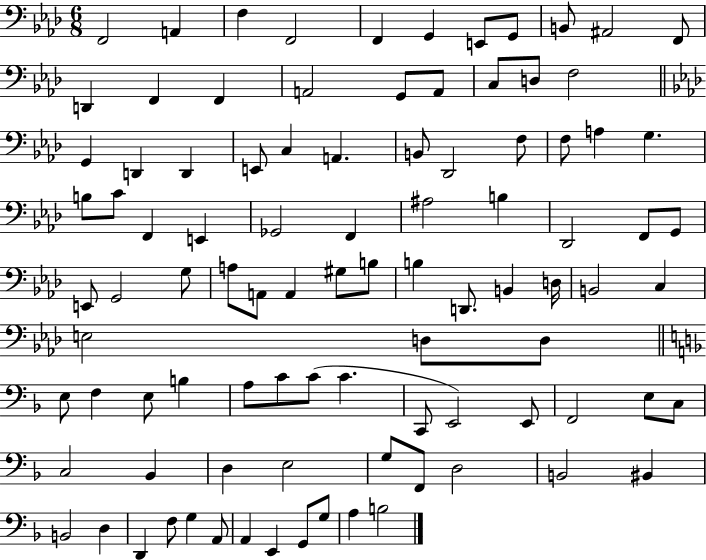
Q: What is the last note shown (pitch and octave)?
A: B3